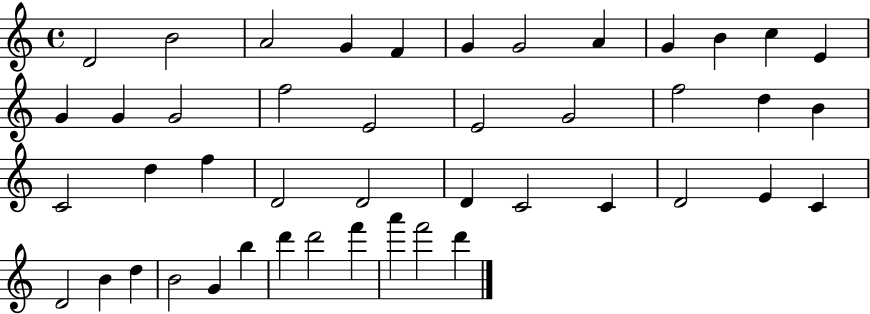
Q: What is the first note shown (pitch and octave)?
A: D4